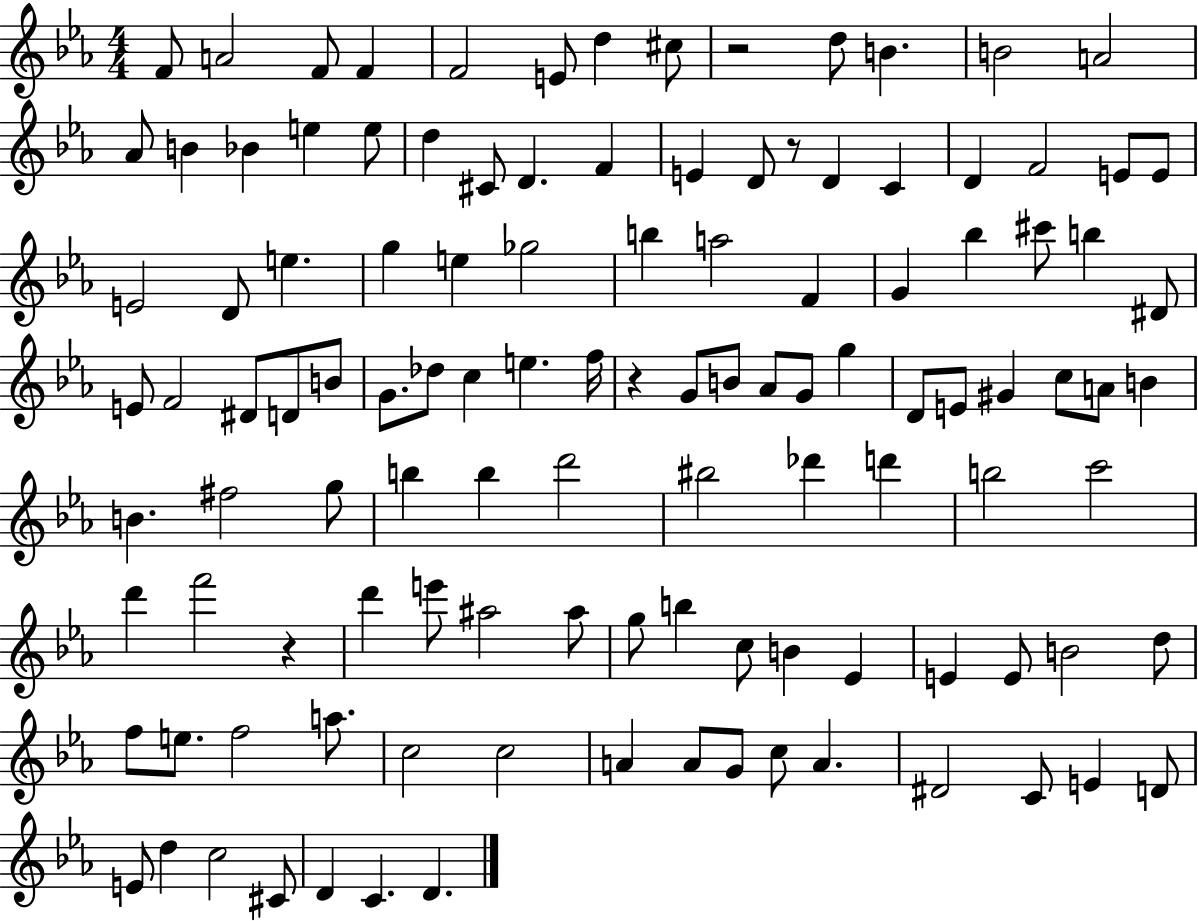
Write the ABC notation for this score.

X:1
T:
M:4/4
L:1/8
K:Eb
F =A4 F F2 | F4 =E d2 ^c | z4 d =B3 | =B4 =A4 |
A =B2 _B2 =e2 =e | d2 ^C D3 F2 | =E2 D z D2 C2 | D2 F4 =E =E |
=E4 D =e3 | g2 =e2 _g4 | =b2 =a4 F2 | G2 b2 ^c' =b2 ^D |
=E F4 ^D =D =B | G3/2 _d c2 =e3 f/2 | z2 G =B A G g2 | D =E ^G2 c =A =B2 |
=B3 ^f4 g | =b2 =b2 d'4 | ^b4 _d'2 =d'2 | =b4 c'4 |
d'2 f'4 z2 | d'2 =e' ^a4 ^a | g =b2 c =B2 E2 | =E2 =E =B4 d |
f =e3/2 f4 =a3/2 | c4 c4 | =A2 =A G c =A3 | ^D4 C =E2 =D |
=E d2 c4 ^C | D2 C3 D3 |]